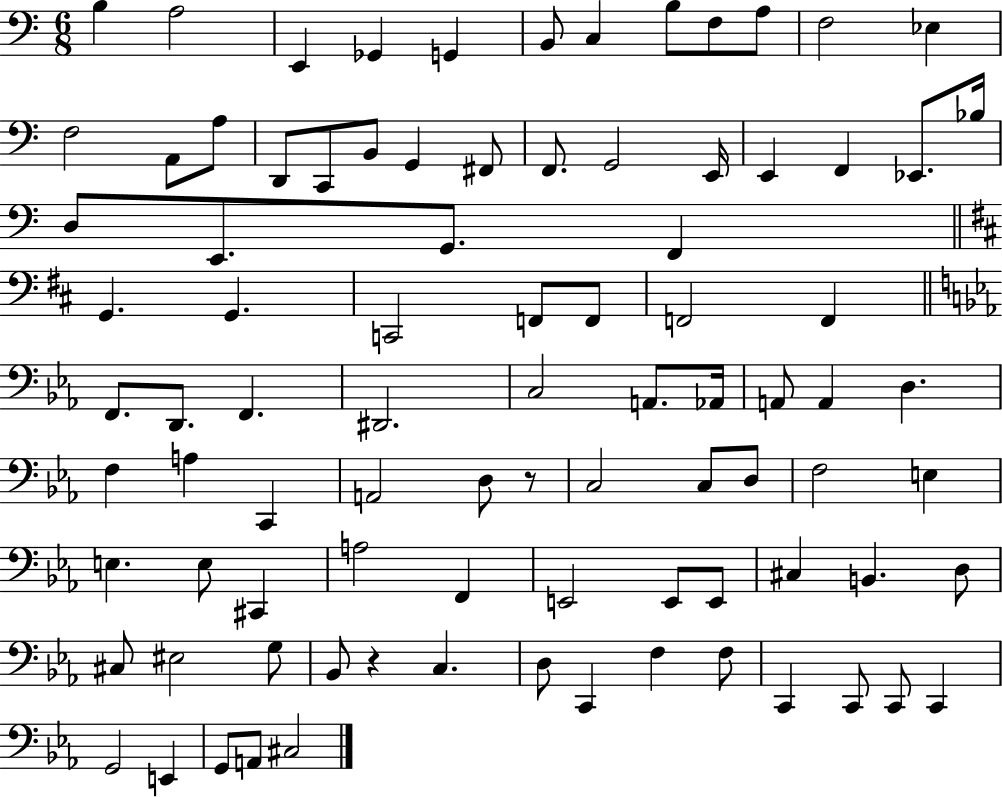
B3/q A3/h E2/q Gb2/q G2/q B2/e C3/q B3/e F3/e A3/e F3/h Eb3/q F3/h A2/e A3/e D2/e C2/e B2/e G2/q F#2/e F2/e. G2/h E2/s E2/q F2/q Eb2/e. Bb3/s D3/e E2/e. G2/e. F2/q G2/q. G2/q. C2/h F2/e F2/e F2/h F2/q F2/e. D2/e. F2/q. D#2/h. C3/h A2/e. Ab2/s A2/e A2/q D3/q. F3/q A3/q C2/q A2/h D3/e R/e C3/h C3/e D3/e F3/h E3/q E3/q. E3/e C#2/q A3/h F2/q E2/h E2/e E2/e C#3/q B2/q. D3/e C#3/e E#3/h G3/e Bb2/e R/q C3/q. D3/e C2/q F3/q F3/e C2/q C2/e C2/e C2/q G2/h E2/q G2/e A2/e C#3/h